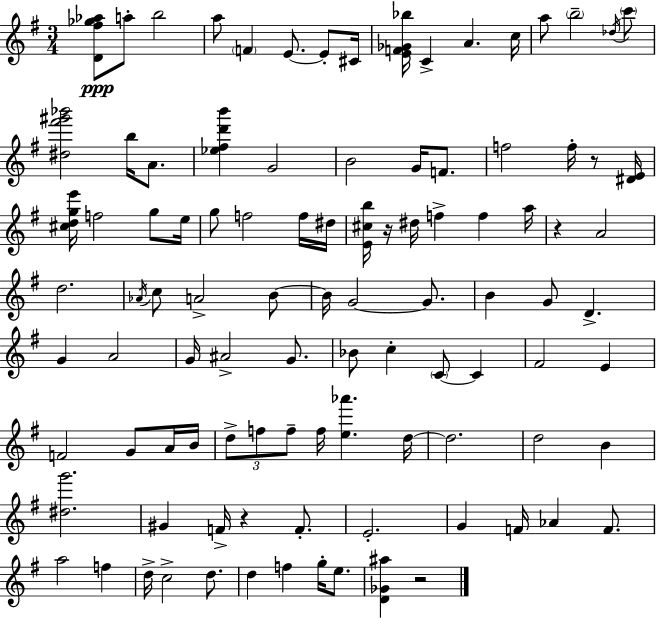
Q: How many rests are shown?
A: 5